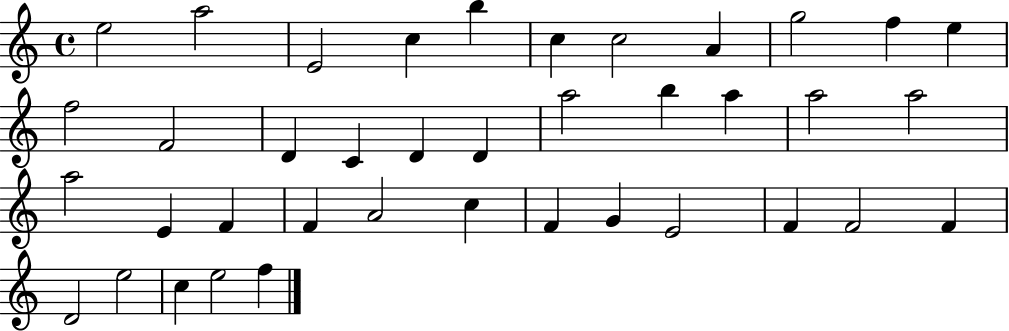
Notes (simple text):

E5/h A5/h E4/h C5/q B5/q C5/q C5/h A4/q G5/h F5/q E5/q F5/h F4/h D4/q C4/q D4/q D4/q A5/h B5/q A5/q A5/h A5/h A5/h E4/q F4/q F4/q A4/h C5/q F4/q G4/q E4/h F4/q F4/h F4/q D4/h E5/h C5/q E5/h F5/q